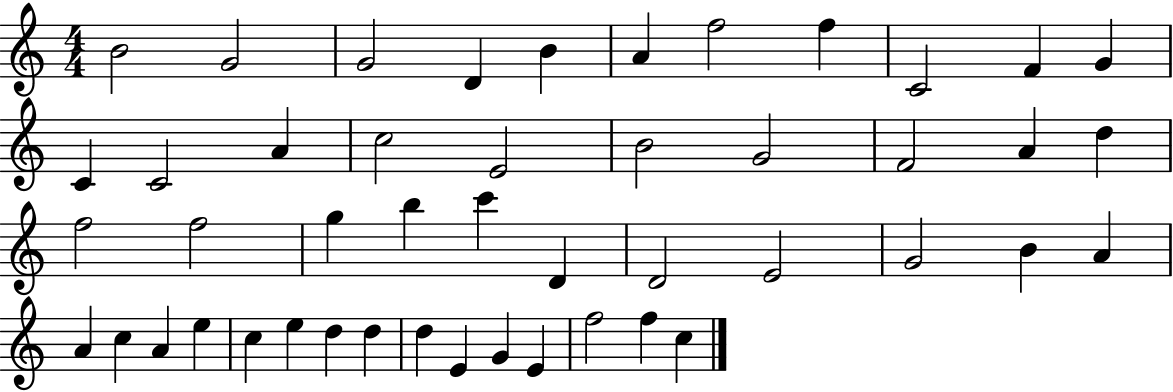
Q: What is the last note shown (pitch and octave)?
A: C5